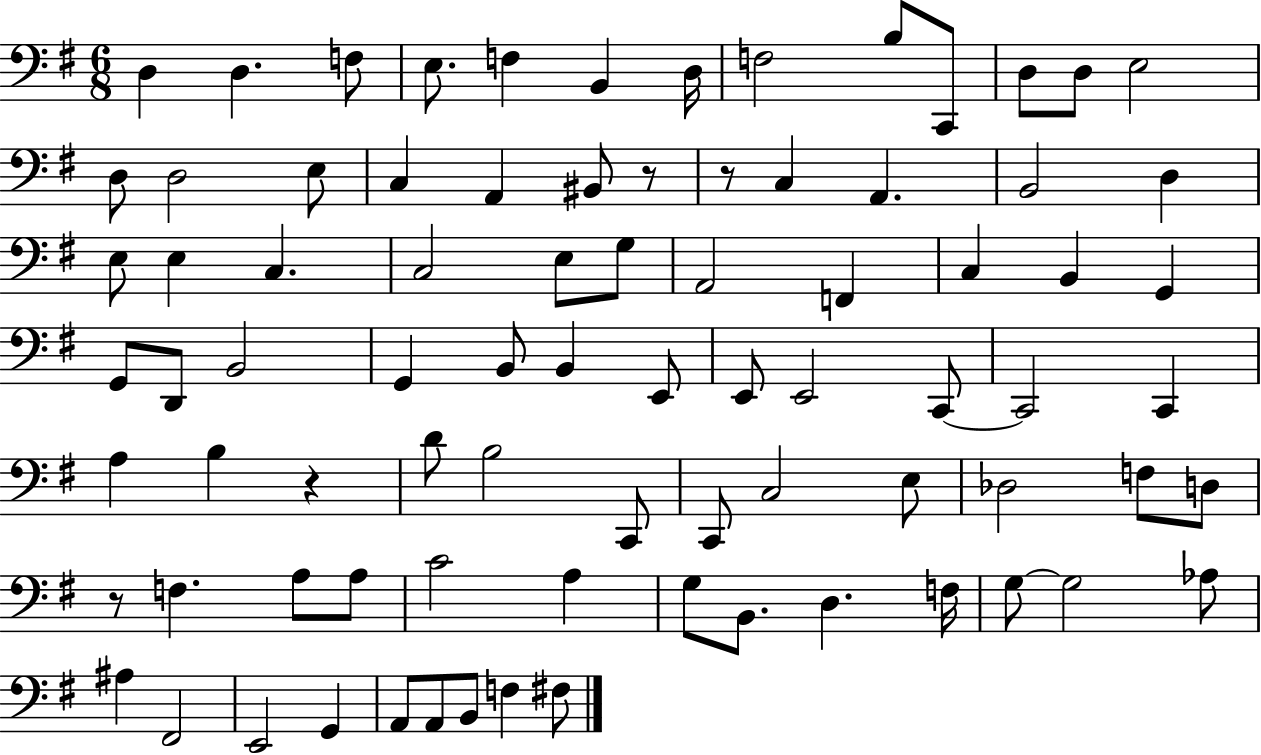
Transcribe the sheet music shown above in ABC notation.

X:1
T:
M:6/8
L:1/8
K:G clef=bass
D,2 D,3 =F, | E,3/2 =F,2 B,,2 D,/2 | =F,4 B, C,, | D, D, E,4 |
D, D,4 E, | C,2 A,,2 ^B,, z | z C,2 A,,3 | B,,4 D,2 |
E, E,2 C,3 | C,4 E, G, | A,,4 =F,,2 | C,2 B,,2 G,,2 |
G,, D,, B,,4 | G,,2 B,, B,,2 E,, | E,, E,,4 C,,- | C,,4 C,,2 |
A,2 B,2 z2 | D B,4 C,, | C,, C,4 E, | _D,4 =F, =D, |
z =F,3 A, A, | C4 A,2 | G, B,,3/2 D,3 =F,/2 | G,- G,4 _A, |
^A,2 F,,4 | E,,4 G,,2 | A,, A,, B,, =F,2 ^F, |]